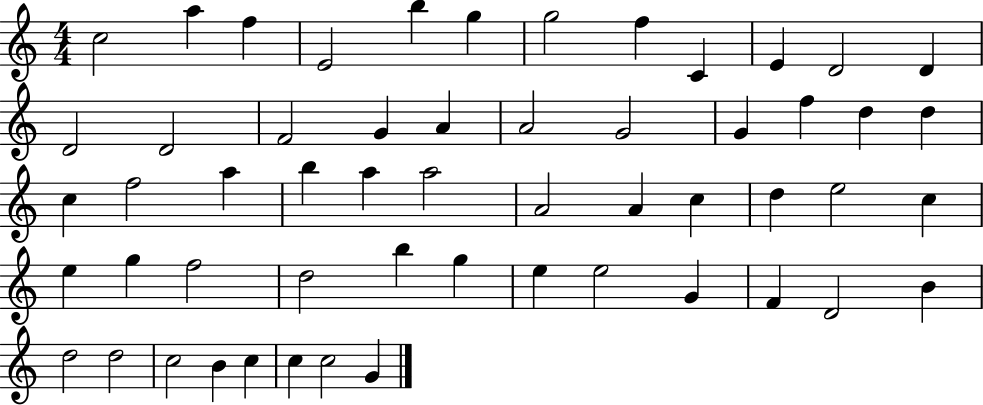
C5/h A5/q F5/q E4/h B5/q G5/q G5/h F5/q C4/q E4/q D4/h D4/q D4/h D4/h F4/h G4/q A4/q A4/h G4/h G4/q F5/q D5/q D5/q C5/q F5/h A5/q B5/q A5/q A5/h A4/h A4/q C5/q D5/q E5/h C5/q E5/q G5/q F5/h D5/h B5/q G5/q E5/q E5/h G4/q F4/q D4/h B4/q D5/h D5/h C5/h B4/q C5/q C5/q C5/h G4/q